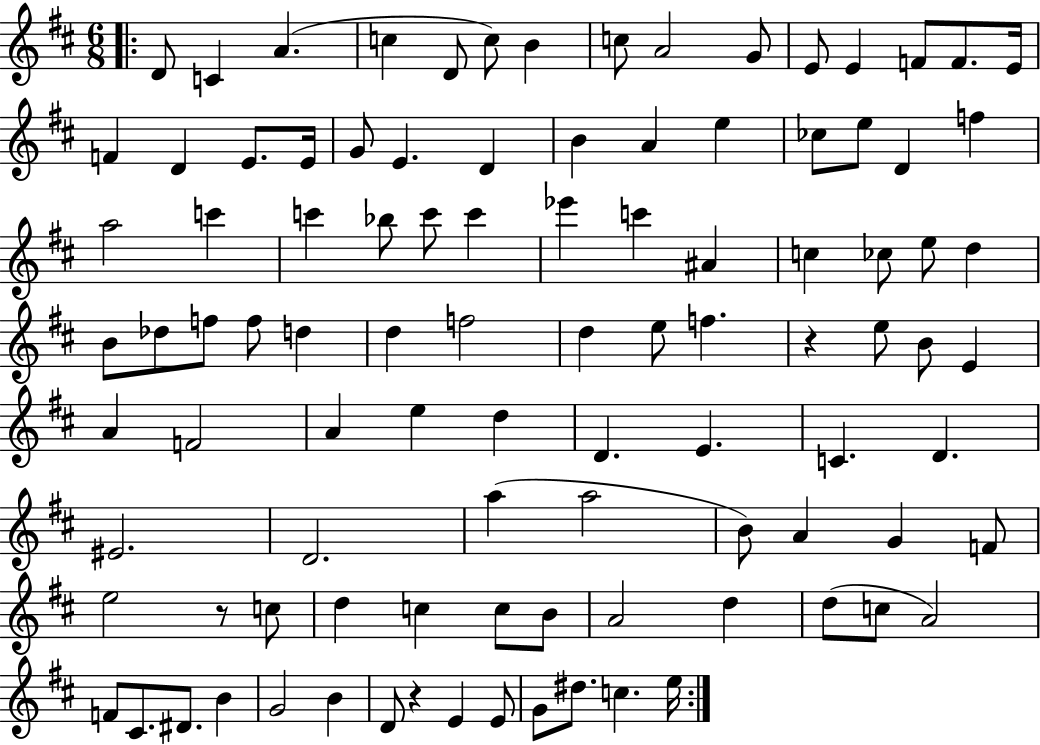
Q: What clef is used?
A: treble